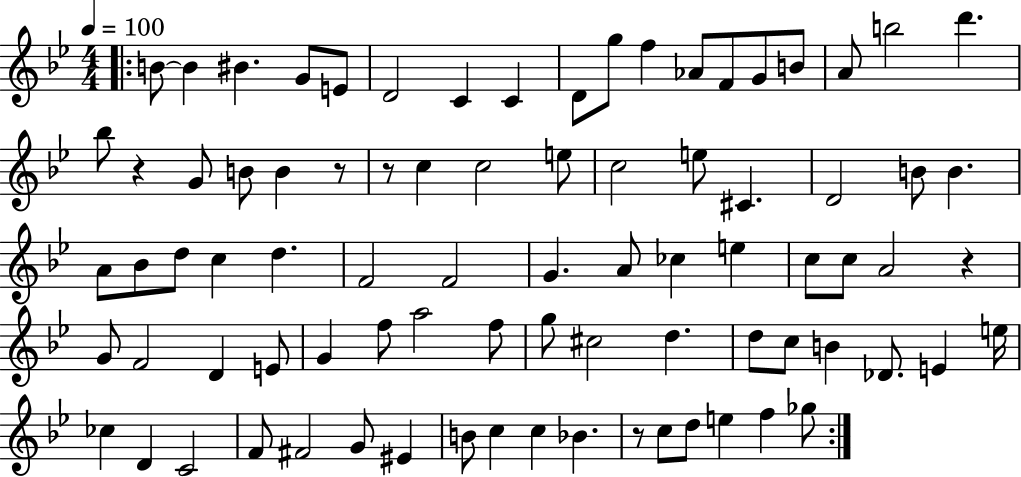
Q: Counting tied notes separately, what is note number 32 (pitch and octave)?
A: A4